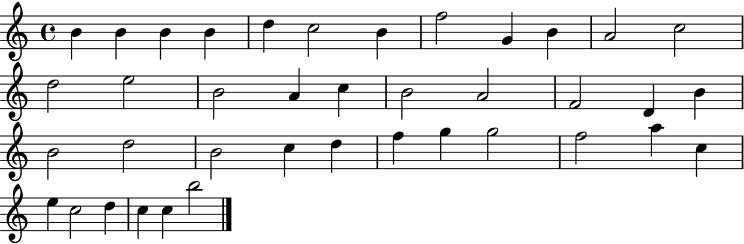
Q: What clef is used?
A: treble